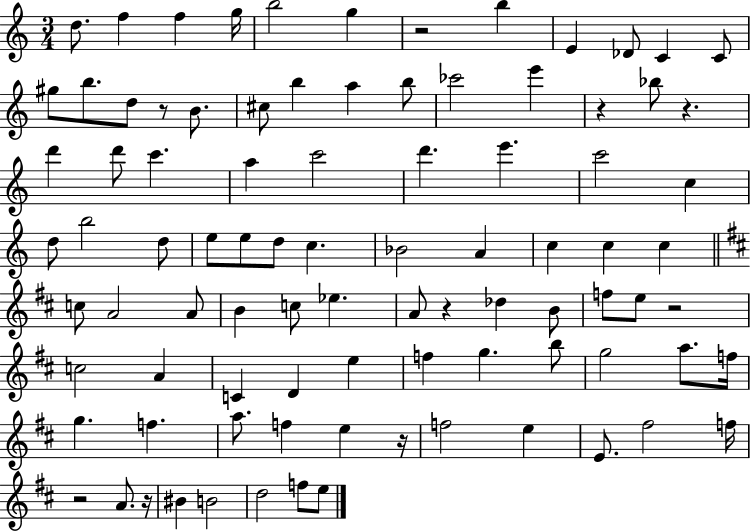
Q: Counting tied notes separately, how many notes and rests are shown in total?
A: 90